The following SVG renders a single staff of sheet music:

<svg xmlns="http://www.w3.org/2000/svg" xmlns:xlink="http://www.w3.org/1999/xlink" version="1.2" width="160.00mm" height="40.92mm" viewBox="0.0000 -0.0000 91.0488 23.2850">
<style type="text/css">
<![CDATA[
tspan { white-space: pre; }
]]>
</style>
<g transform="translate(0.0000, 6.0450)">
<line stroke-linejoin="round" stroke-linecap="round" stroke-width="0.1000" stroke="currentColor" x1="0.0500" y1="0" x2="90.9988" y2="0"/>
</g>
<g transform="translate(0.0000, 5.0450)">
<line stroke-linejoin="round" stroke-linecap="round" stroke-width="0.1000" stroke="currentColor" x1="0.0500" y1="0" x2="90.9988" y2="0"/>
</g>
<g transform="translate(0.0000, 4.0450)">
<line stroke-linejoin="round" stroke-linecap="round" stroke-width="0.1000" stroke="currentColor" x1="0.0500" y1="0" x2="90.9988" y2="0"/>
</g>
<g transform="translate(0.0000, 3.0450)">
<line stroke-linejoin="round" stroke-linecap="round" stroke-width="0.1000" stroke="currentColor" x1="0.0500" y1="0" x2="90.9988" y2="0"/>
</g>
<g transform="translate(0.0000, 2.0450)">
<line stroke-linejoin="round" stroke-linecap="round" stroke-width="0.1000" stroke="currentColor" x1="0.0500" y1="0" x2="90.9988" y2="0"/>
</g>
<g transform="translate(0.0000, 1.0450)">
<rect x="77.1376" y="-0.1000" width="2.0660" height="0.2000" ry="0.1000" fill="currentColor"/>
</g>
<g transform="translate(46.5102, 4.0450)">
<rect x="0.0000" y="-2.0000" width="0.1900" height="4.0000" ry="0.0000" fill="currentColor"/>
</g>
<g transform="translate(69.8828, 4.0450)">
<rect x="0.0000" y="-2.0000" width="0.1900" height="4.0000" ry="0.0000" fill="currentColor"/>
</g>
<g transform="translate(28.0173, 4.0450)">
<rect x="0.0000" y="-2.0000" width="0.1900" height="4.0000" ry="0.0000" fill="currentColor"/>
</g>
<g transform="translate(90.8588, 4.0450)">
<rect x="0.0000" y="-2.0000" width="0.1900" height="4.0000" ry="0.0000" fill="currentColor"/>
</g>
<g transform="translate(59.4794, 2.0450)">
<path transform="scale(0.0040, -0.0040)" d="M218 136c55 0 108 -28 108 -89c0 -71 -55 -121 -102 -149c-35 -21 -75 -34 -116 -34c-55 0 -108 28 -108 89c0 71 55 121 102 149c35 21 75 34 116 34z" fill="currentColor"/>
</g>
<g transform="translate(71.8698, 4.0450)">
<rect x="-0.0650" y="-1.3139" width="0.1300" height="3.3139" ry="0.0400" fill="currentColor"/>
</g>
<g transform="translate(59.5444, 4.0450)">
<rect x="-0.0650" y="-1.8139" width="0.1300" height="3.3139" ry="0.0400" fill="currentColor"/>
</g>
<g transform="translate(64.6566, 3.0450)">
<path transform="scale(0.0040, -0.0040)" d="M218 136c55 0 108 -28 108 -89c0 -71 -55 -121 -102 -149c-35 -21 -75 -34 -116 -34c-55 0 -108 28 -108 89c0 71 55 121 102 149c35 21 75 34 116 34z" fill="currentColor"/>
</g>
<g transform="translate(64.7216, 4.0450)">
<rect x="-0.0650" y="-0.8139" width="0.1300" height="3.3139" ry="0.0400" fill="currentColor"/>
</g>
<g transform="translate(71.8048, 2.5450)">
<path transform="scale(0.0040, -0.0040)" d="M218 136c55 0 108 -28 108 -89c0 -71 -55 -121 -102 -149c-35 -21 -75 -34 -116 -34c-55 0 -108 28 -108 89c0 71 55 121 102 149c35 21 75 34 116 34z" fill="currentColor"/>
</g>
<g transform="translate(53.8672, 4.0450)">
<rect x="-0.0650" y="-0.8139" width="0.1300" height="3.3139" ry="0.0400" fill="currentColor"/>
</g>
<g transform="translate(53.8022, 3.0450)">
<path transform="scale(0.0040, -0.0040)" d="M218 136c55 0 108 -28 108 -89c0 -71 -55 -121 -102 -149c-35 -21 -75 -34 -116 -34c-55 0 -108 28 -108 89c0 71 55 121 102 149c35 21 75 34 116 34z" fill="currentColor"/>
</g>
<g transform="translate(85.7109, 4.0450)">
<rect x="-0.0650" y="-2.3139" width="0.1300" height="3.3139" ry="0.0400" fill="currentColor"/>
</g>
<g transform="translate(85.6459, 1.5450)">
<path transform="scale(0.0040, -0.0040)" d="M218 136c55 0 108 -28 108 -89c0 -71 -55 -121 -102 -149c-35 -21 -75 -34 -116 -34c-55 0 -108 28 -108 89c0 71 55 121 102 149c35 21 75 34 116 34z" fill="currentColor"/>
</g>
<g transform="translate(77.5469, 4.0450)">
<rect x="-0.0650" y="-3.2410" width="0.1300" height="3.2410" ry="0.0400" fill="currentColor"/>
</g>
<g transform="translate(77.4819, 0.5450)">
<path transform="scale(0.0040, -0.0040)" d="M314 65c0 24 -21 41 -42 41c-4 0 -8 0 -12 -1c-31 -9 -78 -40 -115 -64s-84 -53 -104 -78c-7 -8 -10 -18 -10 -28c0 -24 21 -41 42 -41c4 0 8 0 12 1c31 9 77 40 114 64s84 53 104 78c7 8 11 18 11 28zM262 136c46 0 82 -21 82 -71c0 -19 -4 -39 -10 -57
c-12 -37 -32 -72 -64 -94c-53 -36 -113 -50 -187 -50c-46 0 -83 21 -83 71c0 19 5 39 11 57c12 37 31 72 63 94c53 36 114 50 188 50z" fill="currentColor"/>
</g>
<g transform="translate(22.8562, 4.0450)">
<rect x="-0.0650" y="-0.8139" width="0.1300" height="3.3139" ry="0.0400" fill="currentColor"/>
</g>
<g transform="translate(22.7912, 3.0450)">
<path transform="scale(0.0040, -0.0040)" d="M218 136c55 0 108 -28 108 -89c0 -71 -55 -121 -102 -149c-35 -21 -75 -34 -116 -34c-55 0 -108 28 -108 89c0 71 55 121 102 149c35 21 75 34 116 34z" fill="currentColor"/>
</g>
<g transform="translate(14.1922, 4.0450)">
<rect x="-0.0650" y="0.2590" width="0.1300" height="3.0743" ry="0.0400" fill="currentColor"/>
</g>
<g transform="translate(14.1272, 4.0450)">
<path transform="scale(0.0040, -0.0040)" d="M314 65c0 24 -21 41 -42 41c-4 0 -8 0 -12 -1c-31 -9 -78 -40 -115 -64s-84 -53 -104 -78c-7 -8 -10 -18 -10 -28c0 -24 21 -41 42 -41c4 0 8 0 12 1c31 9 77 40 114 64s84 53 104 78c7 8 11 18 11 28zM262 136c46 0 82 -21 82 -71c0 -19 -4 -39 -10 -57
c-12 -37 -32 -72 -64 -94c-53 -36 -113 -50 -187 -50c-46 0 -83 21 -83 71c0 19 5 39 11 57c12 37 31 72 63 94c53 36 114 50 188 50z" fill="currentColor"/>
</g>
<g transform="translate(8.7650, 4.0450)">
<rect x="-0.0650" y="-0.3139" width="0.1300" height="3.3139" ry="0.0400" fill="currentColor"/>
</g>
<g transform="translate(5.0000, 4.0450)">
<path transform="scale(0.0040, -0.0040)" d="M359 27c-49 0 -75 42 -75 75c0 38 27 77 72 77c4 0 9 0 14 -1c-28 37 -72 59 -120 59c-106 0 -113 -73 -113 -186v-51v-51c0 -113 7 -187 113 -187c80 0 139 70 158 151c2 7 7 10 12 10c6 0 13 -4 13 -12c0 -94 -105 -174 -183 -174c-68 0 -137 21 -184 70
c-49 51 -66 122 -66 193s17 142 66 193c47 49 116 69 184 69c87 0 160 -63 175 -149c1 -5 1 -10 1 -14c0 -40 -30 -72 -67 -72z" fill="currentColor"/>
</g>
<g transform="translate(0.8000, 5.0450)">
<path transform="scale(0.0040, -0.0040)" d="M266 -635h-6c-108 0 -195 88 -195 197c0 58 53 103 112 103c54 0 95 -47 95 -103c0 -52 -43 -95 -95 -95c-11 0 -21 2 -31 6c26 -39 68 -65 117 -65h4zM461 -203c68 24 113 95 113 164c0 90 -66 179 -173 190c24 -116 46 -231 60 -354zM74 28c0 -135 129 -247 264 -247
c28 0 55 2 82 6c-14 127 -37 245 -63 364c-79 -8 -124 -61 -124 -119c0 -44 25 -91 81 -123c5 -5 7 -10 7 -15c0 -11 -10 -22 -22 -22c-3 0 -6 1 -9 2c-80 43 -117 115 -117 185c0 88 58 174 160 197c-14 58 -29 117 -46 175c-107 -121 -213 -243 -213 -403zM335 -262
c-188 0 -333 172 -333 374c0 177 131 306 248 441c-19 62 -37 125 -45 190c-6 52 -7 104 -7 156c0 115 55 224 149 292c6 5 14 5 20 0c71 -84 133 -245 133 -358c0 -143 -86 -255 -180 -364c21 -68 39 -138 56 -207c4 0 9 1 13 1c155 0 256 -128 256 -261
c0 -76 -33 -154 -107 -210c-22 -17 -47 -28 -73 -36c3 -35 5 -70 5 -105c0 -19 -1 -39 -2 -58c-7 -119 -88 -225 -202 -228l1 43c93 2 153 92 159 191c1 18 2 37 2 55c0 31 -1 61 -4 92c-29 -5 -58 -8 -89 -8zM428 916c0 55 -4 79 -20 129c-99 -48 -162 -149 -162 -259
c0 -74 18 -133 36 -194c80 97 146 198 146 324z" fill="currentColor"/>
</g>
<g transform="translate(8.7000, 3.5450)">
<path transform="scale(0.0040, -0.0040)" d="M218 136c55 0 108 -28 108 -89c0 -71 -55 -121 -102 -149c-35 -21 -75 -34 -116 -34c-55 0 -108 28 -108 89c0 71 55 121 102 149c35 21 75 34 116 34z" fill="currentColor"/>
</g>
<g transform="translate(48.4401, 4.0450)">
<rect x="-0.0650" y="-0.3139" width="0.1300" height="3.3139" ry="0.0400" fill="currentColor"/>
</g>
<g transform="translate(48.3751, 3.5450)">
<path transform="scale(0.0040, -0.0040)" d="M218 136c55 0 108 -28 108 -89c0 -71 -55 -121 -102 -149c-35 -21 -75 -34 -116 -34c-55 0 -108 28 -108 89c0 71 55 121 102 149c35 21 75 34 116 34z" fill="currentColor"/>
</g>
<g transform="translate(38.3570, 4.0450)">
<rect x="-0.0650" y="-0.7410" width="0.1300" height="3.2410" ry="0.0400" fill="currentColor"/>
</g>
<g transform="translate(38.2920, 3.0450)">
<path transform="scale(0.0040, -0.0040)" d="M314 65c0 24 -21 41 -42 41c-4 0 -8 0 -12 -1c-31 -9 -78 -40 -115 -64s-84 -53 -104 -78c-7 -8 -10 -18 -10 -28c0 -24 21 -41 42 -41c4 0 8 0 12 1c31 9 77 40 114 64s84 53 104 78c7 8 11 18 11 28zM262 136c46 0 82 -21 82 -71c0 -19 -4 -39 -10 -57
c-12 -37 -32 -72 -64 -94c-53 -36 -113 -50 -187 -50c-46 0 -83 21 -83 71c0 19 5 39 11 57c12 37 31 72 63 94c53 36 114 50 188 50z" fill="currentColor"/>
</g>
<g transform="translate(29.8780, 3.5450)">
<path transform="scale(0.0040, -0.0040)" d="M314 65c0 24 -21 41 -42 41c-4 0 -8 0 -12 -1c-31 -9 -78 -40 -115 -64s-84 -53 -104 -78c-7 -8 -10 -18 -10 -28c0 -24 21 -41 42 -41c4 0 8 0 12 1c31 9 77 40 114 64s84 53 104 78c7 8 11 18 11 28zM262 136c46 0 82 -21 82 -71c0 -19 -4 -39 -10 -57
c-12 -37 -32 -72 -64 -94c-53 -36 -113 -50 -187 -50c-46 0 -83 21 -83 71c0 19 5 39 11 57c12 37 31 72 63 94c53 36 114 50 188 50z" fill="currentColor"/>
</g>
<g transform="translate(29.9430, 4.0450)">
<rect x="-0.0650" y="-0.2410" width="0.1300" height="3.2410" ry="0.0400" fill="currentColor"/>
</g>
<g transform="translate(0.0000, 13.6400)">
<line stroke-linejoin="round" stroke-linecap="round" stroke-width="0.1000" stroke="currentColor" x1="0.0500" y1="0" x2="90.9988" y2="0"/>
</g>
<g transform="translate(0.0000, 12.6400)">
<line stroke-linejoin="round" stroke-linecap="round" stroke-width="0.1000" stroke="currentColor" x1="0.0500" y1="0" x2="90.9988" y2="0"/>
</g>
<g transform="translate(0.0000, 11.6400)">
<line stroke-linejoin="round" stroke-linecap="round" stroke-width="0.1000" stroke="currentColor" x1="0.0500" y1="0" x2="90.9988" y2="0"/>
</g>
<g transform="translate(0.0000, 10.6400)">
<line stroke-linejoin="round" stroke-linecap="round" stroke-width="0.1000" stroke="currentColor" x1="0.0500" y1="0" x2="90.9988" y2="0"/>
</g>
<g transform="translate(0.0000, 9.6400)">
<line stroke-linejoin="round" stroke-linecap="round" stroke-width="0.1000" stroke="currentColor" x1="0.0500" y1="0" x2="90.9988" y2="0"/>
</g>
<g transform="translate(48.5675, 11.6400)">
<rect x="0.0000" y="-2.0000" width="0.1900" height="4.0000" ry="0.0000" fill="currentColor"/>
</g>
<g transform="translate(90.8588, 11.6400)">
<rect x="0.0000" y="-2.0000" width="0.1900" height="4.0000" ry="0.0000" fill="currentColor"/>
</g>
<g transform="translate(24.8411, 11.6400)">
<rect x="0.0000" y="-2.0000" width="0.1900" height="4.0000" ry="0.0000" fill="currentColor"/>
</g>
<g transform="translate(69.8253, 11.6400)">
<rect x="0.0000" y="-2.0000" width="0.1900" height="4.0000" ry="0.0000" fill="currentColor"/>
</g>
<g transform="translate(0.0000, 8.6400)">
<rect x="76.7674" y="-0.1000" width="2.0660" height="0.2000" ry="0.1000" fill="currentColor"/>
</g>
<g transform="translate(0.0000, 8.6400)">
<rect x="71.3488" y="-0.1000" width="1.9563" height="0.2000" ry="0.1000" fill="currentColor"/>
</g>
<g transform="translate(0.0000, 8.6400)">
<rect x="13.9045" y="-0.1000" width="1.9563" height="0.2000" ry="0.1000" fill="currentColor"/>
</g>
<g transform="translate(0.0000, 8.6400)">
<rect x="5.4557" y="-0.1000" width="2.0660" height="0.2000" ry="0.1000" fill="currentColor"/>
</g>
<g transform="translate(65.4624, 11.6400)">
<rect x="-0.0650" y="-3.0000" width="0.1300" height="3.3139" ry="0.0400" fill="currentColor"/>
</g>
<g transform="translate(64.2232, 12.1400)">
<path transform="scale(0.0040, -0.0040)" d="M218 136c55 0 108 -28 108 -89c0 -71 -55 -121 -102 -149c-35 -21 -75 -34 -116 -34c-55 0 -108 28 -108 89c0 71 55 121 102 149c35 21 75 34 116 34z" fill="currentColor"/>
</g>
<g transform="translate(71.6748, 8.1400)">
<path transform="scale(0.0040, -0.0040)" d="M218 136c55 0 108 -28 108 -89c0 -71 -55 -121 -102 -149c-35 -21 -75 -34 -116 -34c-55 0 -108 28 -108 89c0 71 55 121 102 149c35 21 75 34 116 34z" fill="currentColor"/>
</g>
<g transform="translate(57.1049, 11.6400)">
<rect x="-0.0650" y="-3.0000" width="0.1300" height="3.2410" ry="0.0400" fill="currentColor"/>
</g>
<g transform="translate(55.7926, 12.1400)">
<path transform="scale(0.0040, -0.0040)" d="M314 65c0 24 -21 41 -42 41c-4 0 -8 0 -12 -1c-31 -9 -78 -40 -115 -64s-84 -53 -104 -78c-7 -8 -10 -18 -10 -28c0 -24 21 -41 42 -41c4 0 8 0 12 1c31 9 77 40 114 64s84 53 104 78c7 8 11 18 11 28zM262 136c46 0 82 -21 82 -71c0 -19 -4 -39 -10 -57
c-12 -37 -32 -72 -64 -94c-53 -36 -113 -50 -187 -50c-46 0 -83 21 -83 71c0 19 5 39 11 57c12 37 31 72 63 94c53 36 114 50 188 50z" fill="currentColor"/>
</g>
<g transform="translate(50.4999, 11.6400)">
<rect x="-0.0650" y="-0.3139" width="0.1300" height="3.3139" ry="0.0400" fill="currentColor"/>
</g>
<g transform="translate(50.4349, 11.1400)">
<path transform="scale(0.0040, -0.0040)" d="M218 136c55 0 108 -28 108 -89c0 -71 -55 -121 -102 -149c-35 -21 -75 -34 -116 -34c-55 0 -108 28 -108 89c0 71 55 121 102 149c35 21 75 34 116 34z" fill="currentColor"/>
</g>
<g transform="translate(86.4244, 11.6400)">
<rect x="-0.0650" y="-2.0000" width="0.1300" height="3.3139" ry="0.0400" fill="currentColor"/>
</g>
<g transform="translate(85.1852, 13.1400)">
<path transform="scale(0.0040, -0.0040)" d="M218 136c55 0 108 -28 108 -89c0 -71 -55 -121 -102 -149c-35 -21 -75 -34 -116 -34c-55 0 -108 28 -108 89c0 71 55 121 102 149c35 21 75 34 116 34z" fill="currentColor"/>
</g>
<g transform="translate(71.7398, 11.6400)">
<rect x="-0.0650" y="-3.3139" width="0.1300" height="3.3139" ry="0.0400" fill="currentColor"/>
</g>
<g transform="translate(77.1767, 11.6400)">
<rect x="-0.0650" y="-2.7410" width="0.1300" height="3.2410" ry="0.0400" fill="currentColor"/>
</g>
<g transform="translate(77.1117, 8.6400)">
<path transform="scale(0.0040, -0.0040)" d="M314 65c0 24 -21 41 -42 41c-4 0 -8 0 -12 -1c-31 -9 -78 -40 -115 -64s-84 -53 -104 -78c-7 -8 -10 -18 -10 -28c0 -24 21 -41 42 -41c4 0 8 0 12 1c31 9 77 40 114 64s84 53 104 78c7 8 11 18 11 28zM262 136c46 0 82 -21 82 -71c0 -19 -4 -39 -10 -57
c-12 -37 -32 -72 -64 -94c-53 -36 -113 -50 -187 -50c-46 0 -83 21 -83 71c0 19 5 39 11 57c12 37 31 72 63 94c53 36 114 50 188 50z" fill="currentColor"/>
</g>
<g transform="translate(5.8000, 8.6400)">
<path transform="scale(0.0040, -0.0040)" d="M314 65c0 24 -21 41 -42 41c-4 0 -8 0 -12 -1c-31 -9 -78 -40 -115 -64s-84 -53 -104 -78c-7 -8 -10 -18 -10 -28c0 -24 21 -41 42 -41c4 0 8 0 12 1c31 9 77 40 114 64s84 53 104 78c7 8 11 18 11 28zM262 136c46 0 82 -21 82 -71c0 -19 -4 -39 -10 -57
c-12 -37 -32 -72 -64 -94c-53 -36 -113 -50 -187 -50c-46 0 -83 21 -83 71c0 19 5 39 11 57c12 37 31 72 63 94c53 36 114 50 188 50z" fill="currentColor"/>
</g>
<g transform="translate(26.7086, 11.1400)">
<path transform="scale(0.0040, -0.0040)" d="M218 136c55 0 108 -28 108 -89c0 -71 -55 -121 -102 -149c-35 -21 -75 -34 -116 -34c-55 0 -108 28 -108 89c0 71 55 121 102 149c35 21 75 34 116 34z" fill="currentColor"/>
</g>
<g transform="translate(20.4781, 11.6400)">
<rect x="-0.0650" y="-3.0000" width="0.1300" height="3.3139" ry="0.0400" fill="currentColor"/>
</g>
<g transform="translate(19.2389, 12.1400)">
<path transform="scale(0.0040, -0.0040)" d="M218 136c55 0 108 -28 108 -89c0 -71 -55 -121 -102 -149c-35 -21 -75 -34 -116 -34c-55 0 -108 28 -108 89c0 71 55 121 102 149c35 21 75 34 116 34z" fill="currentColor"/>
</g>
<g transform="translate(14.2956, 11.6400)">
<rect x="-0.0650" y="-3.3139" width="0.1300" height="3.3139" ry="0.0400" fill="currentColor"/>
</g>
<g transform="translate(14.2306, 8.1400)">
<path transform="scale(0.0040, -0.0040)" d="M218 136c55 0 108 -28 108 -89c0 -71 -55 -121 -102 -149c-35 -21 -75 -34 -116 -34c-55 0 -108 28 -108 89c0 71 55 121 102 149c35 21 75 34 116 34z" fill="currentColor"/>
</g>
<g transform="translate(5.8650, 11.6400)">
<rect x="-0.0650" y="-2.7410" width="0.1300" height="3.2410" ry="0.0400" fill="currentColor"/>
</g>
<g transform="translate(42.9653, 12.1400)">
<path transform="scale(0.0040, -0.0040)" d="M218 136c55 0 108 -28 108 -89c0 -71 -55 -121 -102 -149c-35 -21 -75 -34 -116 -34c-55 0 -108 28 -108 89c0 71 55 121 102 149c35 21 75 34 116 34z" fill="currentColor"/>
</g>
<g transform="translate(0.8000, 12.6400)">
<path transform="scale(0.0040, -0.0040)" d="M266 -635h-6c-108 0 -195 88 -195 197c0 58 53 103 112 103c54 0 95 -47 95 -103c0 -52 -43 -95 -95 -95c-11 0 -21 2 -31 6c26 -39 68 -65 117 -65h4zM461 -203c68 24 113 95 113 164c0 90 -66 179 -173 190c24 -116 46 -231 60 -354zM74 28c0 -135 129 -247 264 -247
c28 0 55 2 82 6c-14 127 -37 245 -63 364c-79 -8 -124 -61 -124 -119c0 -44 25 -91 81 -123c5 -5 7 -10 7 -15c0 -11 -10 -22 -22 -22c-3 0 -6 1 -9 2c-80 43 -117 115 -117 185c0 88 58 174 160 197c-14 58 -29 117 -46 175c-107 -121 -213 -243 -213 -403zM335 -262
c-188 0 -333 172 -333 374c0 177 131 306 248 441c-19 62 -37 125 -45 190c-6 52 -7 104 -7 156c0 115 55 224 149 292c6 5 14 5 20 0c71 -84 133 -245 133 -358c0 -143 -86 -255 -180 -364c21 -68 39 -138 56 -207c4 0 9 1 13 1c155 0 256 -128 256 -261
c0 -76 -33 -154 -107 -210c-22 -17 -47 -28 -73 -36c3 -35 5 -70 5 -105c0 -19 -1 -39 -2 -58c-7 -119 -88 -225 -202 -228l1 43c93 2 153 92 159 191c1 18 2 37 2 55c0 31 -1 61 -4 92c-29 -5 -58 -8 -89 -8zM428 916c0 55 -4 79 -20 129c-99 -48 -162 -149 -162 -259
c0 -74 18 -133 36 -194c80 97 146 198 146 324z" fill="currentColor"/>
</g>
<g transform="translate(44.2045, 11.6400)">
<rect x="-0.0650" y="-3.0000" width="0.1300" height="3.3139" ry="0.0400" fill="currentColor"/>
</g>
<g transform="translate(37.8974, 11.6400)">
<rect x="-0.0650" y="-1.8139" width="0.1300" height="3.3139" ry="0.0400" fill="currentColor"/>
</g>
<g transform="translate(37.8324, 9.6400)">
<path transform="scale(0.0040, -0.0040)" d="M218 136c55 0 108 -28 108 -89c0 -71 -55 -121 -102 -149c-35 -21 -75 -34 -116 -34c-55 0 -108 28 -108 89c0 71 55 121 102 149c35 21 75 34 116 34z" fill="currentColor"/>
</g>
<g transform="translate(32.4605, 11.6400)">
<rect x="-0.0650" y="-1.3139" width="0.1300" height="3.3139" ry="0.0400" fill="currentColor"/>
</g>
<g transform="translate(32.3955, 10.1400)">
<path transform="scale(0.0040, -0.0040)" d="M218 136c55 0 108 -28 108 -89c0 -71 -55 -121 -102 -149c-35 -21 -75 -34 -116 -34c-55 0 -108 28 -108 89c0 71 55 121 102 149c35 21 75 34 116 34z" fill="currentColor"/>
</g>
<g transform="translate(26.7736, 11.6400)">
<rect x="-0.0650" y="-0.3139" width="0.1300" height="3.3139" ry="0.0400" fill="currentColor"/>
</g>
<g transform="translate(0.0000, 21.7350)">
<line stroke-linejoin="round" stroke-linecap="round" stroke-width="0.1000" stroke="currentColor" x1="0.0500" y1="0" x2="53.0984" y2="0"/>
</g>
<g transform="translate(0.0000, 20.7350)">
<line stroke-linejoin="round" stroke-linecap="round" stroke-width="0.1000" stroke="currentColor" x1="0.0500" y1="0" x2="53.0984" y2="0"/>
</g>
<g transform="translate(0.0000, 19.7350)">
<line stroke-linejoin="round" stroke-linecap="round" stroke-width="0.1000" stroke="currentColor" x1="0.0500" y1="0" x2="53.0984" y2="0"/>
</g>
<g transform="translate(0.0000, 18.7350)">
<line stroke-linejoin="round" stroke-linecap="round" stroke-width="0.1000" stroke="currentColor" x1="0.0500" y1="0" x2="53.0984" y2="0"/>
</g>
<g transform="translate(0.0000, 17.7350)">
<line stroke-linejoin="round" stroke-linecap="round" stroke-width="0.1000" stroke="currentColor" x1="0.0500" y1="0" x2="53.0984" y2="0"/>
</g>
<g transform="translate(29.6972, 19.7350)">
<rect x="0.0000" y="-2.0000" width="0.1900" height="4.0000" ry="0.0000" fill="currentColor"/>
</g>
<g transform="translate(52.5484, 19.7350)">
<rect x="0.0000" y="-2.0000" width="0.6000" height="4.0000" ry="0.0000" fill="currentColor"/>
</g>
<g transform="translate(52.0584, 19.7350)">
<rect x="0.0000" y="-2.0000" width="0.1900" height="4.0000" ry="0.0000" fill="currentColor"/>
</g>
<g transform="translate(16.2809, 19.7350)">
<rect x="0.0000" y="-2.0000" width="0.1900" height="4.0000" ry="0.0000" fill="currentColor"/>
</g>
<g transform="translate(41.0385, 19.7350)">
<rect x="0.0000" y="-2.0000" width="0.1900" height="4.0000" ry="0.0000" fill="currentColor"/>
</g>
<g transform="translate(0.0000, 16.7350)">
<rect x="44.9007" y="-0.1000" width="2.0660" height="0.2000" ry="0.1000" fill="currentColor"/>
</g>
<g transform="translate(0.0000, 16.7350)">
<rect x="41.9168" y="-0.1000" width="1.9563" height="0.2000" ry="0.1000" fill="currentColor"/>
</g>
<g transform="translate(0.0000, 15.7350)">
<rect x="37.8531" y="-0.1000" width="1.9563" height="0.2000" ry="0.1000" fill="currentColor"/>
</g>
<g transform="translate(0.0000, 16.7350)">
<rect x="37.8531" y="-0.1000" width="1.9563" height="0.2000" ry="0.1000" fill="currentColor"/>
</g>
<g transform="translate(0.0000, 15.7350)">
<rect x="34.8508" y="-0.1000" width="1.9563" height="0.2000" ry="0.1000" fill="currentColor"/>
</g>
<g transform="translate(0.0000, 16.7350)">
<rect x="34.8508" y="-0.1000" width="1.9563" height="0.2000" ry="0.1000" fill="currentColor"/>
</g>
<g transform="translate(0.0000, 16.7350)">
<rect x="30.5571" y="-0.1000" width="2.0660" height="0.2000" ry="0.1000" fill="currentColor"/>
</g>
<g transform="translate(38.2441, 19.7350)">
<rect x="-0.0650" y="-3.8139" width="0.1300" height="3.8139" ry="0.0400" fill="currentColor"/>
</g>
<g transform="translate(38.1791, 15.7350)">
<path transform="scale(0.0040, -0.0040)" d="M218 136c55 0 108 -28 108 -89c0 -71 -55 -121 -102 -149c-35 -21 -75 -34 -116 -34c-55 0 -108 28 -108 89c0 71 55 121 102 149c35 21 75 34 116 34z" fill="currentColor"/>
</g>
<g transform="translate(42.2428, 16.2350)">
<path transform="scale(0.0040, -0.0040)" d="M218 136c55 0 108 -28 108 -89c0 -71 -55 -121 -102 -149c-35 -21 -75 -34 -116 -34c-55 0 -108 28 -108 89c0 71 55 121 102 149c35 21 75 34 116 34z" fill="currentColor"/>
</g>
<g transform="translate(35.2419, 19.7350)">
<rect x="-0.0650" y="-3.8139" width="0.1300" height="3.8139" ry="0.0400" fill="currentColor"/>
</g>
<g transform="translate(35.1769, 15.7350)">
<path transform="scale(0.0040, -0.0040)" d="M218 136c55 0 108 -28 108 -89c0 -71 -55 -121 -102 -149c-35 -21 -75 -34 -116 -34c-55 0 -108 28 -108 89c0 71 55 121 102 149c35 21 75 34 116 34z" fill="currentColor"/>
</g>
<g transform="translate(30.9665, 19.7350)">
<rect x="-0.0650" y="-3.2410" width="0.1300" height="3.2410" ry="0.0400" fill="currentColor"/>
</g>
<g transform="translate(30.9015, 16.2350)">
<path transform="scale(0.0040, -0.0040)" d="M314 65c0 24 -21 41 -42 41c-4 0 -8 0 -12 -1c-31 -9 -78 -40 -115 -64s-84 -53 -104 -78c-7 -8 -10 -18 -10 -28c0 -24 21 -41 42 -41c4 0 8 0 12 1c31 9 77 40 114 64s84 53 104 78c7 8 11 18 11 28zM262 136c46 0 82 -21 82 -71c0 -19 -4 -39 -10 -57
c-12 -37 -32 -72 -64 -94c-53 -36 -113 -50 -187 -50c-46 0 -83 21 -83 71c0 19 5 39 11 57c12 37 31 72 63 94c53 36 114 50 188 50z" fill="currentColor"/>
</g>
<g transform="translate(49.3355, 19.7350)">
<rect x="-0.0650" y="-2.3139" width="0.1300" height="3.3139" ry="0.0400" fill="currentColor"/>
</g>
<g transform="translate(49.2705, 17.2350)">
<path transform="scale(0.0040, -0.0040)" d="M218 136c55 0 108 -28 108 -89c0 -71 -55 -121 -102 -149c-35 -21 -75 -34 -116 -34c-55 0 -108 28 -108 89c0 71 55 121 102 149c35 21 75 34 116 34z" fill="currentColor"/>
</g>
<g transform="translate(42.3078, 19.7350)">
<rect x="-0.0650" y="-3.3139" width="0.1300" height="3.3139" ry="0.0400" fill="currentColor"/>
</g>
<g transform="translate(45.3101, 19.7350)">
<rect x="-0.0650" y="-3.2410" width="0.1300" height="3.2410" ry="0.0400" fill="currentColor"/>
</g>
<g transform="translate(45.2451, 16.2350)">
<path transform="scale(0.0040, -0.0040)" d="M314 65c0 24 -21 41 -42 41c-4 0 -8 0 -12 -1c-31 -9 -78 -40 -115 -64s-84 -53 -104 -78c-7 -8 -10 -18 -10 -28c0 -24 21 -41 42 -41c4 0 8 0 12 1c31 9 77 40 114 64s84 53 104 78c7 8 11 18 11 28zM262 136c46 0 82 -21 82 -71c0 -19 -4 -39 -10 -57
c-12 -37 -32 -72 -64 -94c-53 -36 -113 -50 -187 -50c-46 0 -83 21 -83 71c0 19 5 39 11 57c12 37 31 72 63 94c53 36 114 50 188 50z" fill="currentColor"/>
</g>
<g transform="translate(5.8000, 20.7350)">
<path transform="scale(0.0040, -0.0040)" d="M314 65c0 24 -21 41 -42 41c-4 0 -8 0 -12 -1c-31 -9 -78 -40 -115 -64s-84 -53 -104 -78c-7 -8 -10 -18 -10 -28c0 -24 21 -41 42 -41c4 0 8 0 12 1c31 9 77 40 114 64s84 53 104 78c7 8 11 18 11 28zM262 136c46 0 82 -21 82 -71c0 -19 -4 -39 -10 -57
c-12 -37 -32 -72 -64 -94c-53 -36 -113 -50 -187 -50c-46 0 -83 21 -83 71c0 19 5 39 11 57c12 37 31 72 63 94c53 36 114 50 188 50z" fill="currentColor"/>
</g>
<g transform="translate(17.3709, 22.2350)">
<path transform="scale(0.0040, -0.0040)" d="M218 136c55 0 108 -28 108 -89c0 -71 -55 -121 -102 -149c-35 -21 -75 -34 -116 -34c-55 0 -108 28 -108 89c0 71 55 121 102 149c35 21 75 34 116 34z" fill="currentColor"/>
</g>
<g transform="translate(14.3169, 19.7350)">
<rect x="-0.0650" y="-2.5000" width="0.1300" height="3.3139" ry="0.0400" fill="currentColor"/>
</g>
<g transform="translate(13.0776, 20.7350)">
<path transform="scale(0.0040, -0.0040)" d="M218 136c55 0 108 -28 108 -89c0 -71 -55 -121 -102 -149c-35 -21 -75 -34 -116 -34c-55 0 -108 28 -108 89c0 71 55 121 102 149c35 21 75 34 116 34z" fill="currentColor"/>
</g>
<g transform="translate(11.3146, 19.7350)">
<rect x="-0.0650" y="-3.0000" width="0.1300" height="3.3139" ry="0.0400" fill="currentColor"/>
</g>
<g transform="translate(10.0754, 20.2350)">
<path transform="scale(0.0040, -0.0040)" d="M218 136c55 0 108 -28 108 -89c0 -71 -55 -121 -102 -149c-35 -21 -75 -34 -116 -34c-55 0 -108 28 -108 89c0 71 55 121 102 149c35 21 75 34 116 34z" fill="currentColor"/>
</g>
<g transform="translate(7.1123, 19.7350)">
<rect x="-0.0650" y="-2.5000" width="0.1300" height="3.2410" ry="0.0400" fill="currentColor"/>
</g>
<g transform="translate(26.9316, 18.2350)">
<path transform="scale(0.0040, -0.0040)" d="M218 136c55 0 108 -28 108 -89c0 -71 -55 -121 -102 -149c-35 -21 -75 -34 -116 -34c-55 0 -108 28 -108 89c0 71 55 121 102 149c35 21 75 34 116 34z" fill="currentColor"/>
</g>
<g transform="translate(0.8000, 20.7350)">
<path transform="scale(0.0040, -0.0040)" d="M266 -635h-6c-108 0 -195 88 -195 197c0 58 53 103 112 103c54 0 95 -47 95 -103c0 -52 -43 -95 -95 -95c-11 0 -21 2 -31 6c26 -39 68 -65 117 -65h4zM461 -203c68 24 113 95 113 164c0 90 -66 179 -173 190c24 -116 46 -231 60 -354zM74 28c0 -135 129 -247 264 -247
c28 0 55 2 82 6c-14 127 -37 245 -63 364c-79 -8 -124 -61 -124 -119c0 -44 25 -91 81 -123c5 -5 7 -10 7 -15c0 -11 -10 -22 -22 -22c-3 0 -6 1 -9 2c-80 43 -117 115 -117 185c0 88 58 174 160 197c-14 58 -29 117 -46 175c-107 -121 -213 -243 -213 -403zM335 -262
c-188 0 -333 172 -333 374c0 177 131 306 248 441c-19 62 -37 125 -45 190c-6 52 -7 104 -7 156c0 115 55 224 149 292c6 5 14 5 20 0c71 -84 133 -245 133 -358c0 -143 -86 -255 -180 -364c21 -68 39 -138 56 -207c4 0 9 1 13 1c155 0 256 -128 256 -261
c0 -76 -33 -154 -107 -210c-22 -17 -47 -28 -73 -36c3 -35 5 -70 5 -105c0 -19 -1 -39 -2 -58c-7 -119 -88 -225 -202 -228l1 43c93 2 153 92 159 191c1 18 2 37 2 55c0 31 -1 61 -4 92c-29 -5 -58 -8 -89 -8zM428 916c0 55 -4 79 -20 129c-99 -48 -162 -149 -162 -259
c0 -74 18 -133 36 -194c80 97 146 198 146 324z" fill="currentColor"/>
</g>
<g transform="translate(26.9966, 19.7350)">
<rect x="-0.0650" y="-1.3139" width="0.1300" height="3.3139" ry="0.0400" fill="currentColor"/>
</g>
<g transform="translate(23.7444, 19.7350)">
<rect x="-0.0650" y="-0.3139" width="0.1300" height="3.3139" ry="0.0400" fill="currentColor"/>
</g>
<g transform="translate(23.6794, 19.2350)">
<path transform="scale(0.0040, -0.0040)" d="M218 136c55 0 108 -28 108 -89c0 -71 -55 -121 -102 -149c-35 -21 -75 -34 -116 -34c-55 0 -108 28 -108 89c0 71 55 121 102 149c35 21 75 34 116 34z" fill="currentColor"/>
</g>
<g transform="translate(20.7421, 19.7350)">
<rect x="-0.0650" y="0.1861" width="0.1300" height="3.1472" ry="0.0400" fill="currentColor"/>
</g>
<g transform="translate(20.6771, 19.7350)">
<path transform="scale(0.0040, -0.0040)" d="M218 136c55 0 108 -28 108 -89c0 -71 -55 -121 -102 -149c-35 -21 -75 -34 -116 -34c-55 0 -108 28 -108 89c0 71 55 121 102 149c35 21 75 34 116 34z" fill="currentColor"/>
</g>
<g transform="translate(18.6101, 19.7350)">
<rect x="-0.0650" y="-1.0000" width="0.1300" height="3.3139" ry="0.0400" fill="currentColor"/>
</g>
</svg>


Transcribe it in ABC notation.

X:1
T:
M:C
L:1/8
K:C
c2 B4 d2 | c4 d4 | c2 d2 f2 d2 | e2 b4 g2 |
a4 b2 A2 | c2 e2 f2 A2 | c2 A4 A2 | b2 a4 F2 |
G4 A2 G2 | D2 B2 c2 e2 | b4 c'2 c'2 | b2 b4 g2 |]